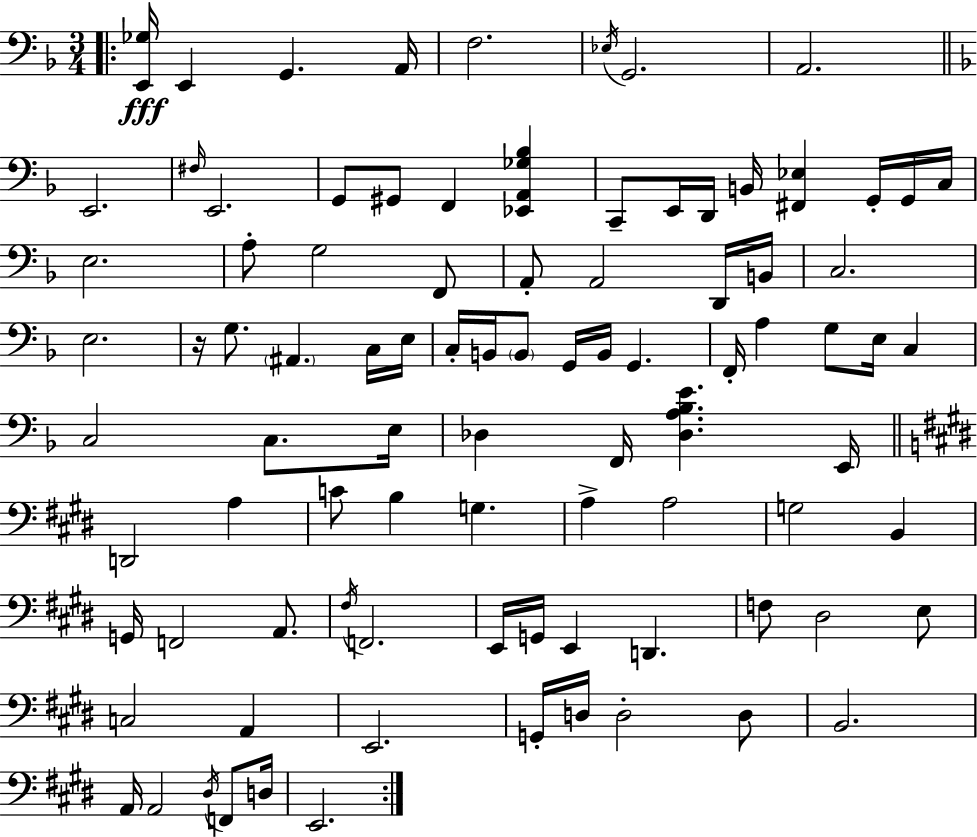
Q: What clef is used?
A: bass